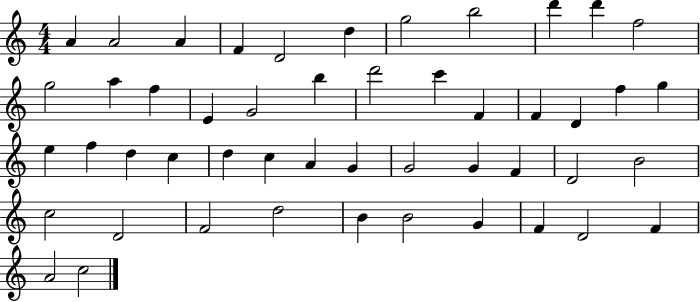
{
  \clef treble
  \numericTimeSignature
  \time 4/4
  \key c \major
  a'4 a'2 a'4 | f'4 d'2 d''4 | g''2 b''2 | d'''4 d'''4 f''2 | \break g''2 a''4 f''4 | e'4 g'2 b''4 | d'''2 c'''4 f'4 | f'4 d'4 f''4 g''4 | \break e''4 f''4 d''4 c''4 | d''4 c''4 a'4 g'4 | g'2 g'4 f'4 | d'2 b'2 | \break c''2 d'2 | f'2 d''2 | b'4 b'2 g'4 | f'4 d'2 f'4 | \break a'2 c''2 | \bar "|."
}